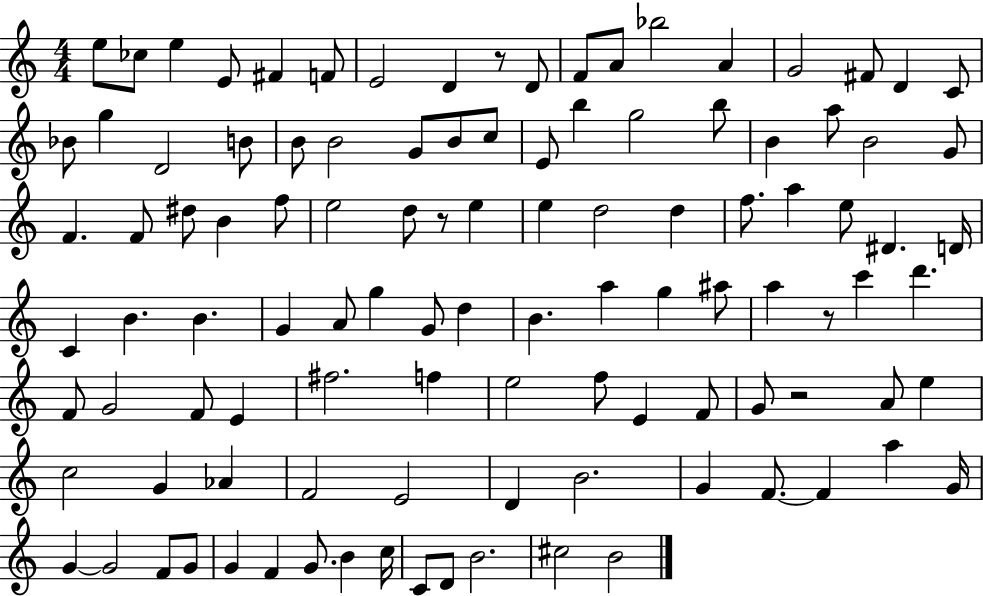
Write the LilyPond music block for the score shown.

{
  \clef treble
  \numericTimeSignature
  \time 4/4
  \key c \major
  e''8 ces''8 e''4 e'8 fis'4 f'8 | e'2 d'4 r8 d'8 | f'8 a'8 bes''2 a'4 | g'2 fis'8 d'4 c'8 | \break bes'8 g''4 d'2 b'8 | b'8 b'2 g'8 b'8 c''8 | e'8 b''4 g''2 b''8 | b'4 a''8 b'2 g'8 | \break f'4. f'8 dis''8 b'4 f''8 | e''2 d''8 r8 e''4 | e''4 d''2 d''4 | f''8. a''4 e''8 dis'4. d'16 | \break c'4 b'4. b'4. | g'4 a'8 g''4 g'8 d''4 | b'4. a''4 g''4 ais''8 | a''4 r8 c'''4 d'''4. | \break f'8 g'2 f'8 e'4 | fis''2. f''4 | e''2 f''8 e'4 f'8 | g'8 r2 a'8 e''4 | \break c''2 g'4 aes'4 | f'2 e'2 | d'4 b'2. | g'4 f'8.~ f'4 a''4 g'16 | \break g'4~ g'2 f'8 g'8 | g'4 f'4 g'8. b'4 c''16 | c'8 d'8 b'2. | cis''2 b'2 | \break \bar "|."
}